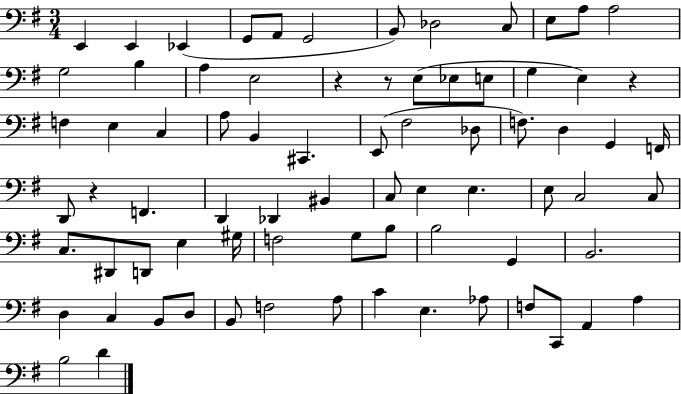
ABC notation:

X:1
T:
M:3/4
L:1/8
K:G clef=bass
E,,2 E,,2 (_E,,2 | G,, A,, G,,4 | B,,) _D,4 C, | E, A, A,4 |
G,4 B,2 | A,2 E,4 | z2 z (E, _E, =E, | G,2 E,2) z2 |
=F,2 E,2 C,2 | A, B,,2 ^C,,3 | (E,, F,4 _D, | =F,3/2) D,2 G,,2 =F,,/2 |
D,, z2 =F,,3 | D,,2 _D,,2 ^B,,2 | C, E,2 E,3 | E, C,4 C, |
C,3/2 ^D,, =D,, E,2 ^G,/2 | =F,4 G, B, | B,4 G,,2 | B,,6 |
D,2 C,2 B,, D, | B,, =F,4 A, | C2 E,3 _A, | =F, C,, A,,2 A,2 |
B,4 D2 |]